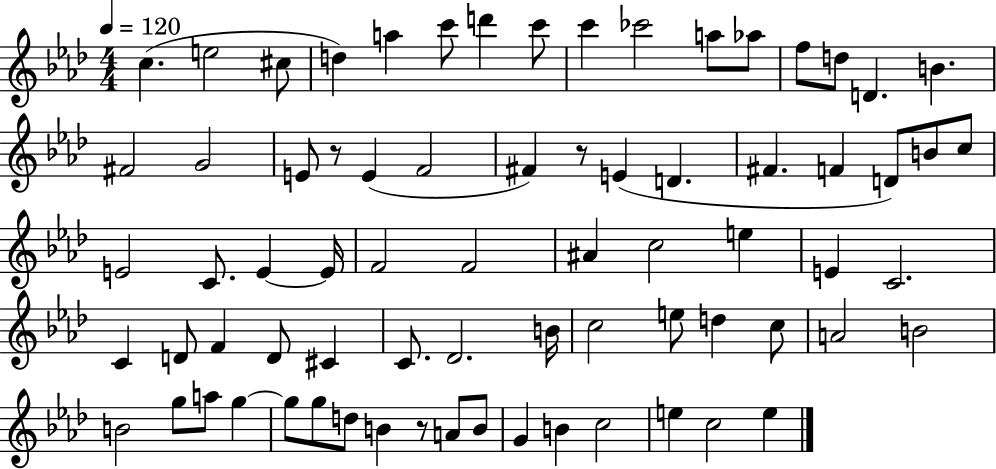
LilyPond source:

{
  \clef treble
  \numericTimeSignature
  \time 4/4
  \key aes \major
  \tempo 4 = 120
  c''4.( e''2 cis''8 | d''4) a''4 c'''8 d'''4 c'''8 | c'''4 ces'''2 a''8 aes''8 | f''8 d''8 d'4. b'4. | \break fis'2 g'2 | e'8 r8 e'4( f'2 | fis'4) r8 e'4( d'4. | fis'4. f'4 d'8) b'8 c''8 | \break e'2 c'8. e'4~ e'16 | f'2 f'2 | ais'4 c''2 e''4 | e'4 c'2. | \break c'4 d'8 f'4 d'8 cis'4 | c'8. des'2. b'16 | c''2 e''8 d''4 c''8 | a'2 b'2 | \break b'2 g''8 a''8 g''4~ | g''8 g''8 d''8 b'4 r8 a'8 b'8 | g'4 b'4 c''2 | e''4 c''2 e''4 | \break \bar "|."
}